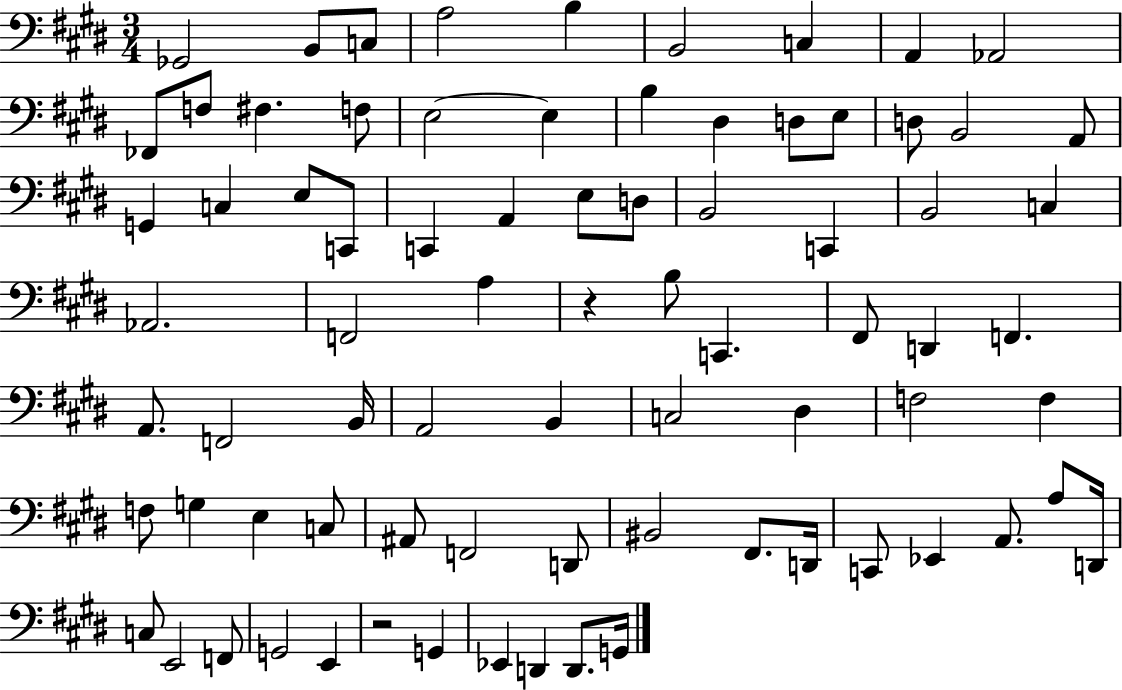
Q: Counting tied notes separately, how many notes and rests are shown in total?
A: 78